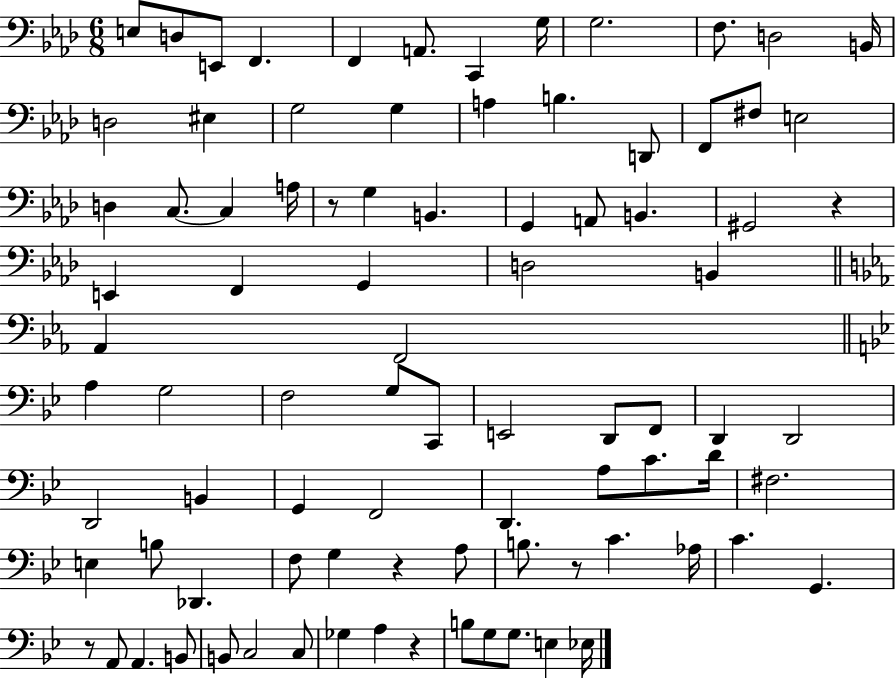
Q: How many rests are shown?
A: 6